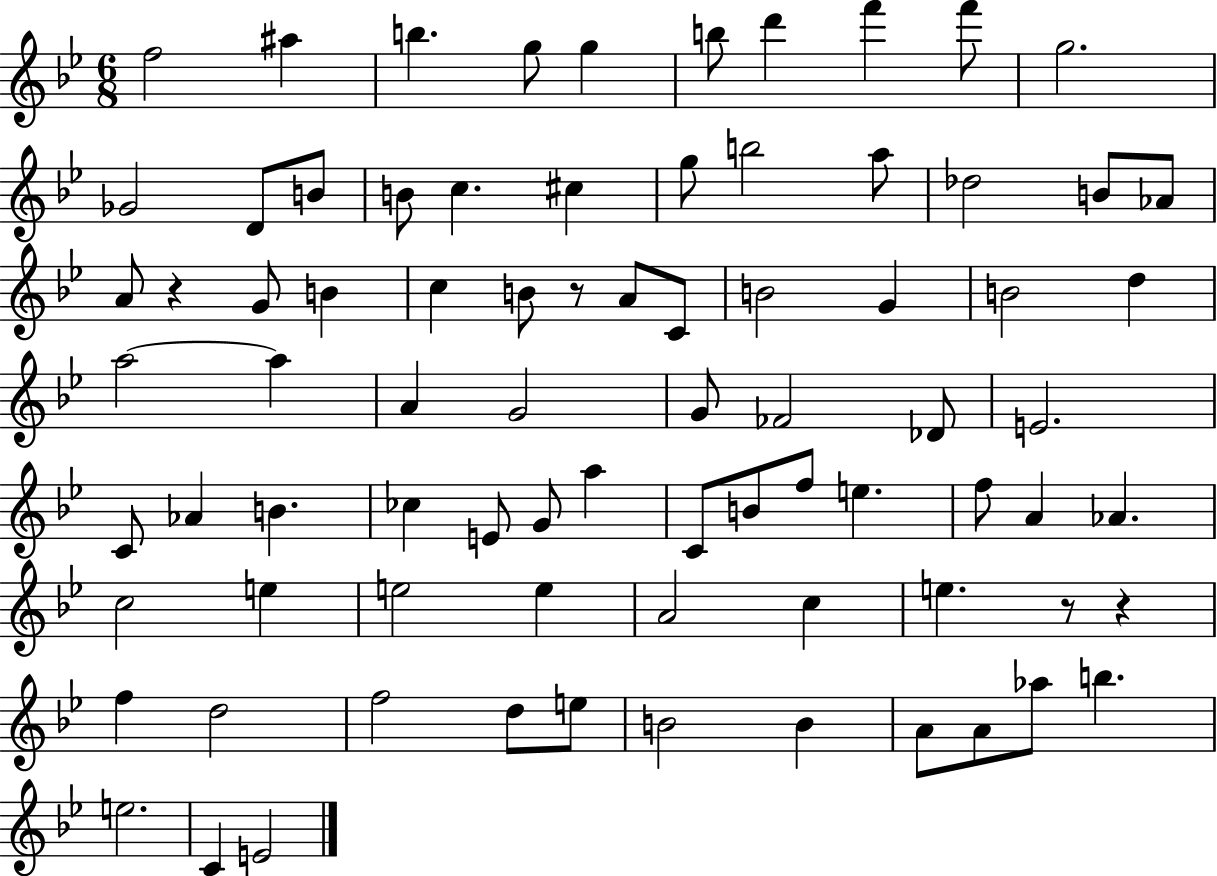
X:1
T:
M:6/8
L:1/8
K:Bb
f4 ^a2 | =b3 g g2 | =b d'2 f'2 f' | g6 |
_G4 D =B | =B c3 ^c2 | g =b4 a | _d4 =B _A |
A z2 G =B2 | c2 =B z A C | =B4 G2 | =B4 d2 |
a4- a2 | A2 G4 | G _F4 _D | =E6 |
C _A2 =B3 | _c2 =E G a2 | C =B f =e3 | f A2 _A3 |
c4 =e2 | =e4 =e2 | A4 c2 | =e3 z z2 |
f2 d4 | f4 d =e | =B4 =B2 | A A _a =b3 |
=e6 | C2 =E4 |]